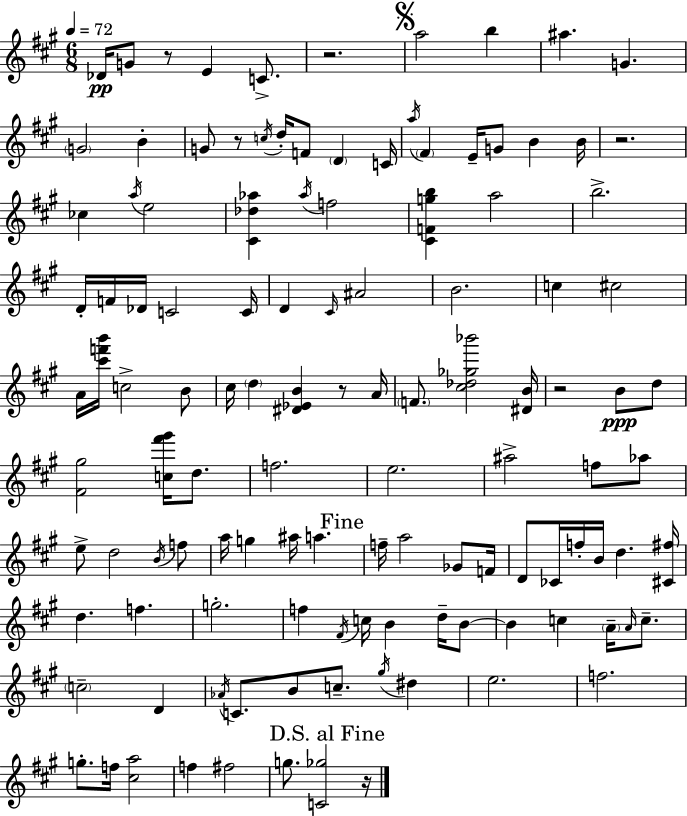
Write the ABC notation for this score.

X:1
T:
M:6/8
L:1/8
Q:1/4=72
K:A
!pp!_D/2 =G z E2 !accent!=C3/2 | z6 !segno!| a4 b2 | ^a3 =G3 |
=G4 .B2 | =G z {/=c/2} .d/2 =F D2 =C/2 | {/a/2} F2 !tenuto!E/2 =G B2 B/2 | z6 |
_c2 {/a/2} e4 | [C_d_a]2 {/_a/2} =f4 | [C=F=gb]2 a4 | !accent!b6 |
.D/2 =F/2 _D/2 =C4 =C/2 | D2 {C/2} ^A4 | B6 | =c2 ^c4 |
A/2 [c'=f'b']/2 !accent!=c4 B | c/2 d2 [^D_EB]2 z A/2 | =F3/2 [c_d_g_b']4 [^D=B]/2 | z4 !ppp!B d |
[Fg]4 [=cf'g']/2 d3/2 | =f6 | e6 | !accent!^a4 =f _a |
!accent!e d4 {/B/2} =f | a/2 =g2 ^a/2 =a3 "^Fine"| !tenuto!=f/2 a4 _G =F/2 | D _C/2 .=f/2 B/2 d3 [^C^f]/2 |
d3 =f3 | .=g6 | =f2 {/^F/2} =c/2 B2 !tenuto!d/2 B- | B2 =c2 !tenuto!A/2 {A/2} !tenuto!=c3/2 |
!tenuto!=c4 D2 | {/_A/2} =C3/2 B !tenuto!=c3/2 {/g/2} ^d2 | e6 | =f6 |
.=g3/2 =f/2 [ca]4 | =f2 ^f4 | =g3/2 [=C_g]4 z/2 "^D.S. al Fine"|]